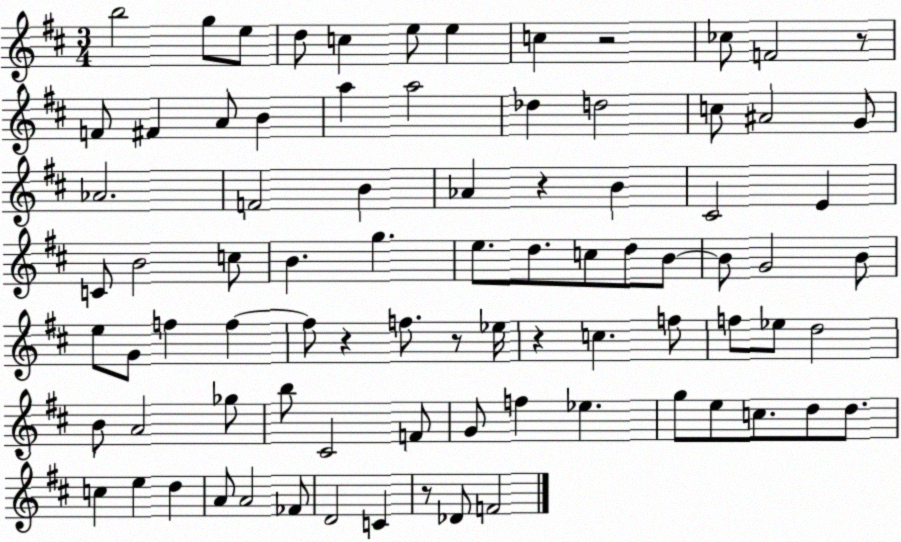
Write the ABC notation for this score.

X:1
T:
M:3/4
L:1/8
K:D
b4 g e | d =c2 e e2 | =c2 z4 | _c =F4 z |
=F ^F2 A B2 | a2 a4 | _d2 =d4 | =c ^A4 G |
_A6 | =F4 B2 | _A2 z2 B2 | C4 E2 |
=C B4 =c | B3 g3 | e3/2 d3/2 =c d B- | B G4 B |
e G =f2 =f2- | =f z2 =f3/2 z _e/2 | z2 =c3 =f | =f _e d4 |
B A4 _g | b C4 =F | G =f2 _e3 | g e =c3/2 d d3/2 |
=c2 e2 d2 | A A4 _F | D4 =C2 | z _D =F4 |]